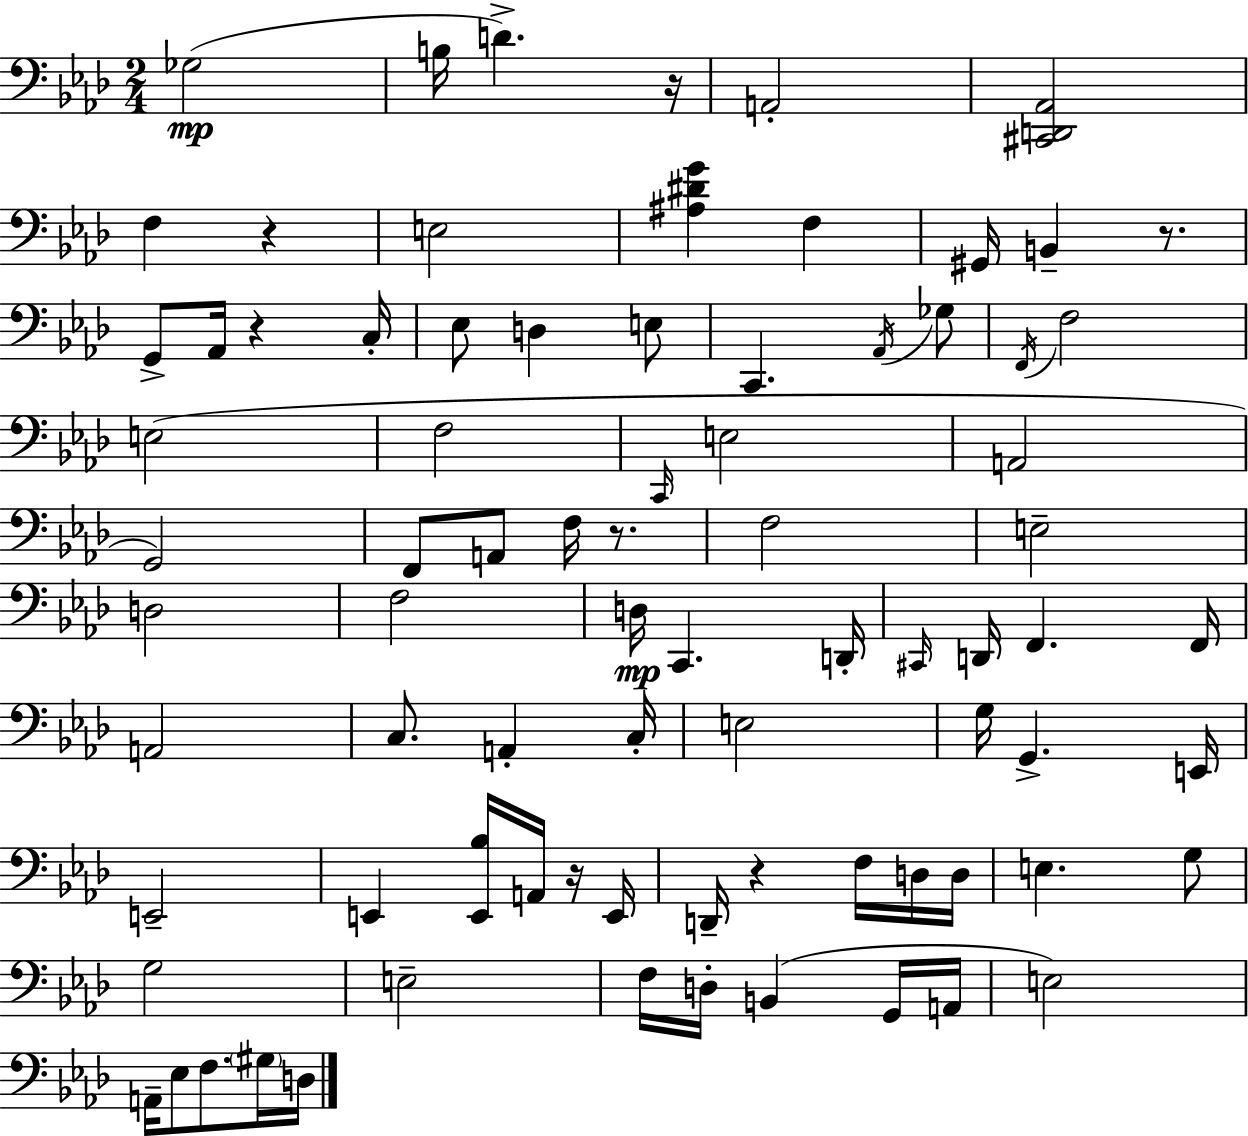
X:1
T:
M:2/4
L:1/8
K:Fm clef=bass
(!mp!_G,4 | =B,/2 !accent!=D3) z/2 | .=A,,4 | [^C,,=D,,A,,]4 |
F,2 z2 | =E,4 | [^A,^DG]2 F,2 | ^G,,/2 !tenuto!=B,,2 z3/2 |
!accent!G,, A,,/2 z2 .C,/2 | E, =D,2 =E, | C,,3 {/A,,/2} _G, | {/F,,/2} F,4 |
(=E,4 | F,4 | {C,,/2} =E,4 | =A,,4 |
G,,4) | F,, =A,, F,/2 z3/2 | F,4 | !tenuto!=E,4 |
=D,4 | F,4 | !mp!=D,/2 C,,3 .=D,,/2 | {^C,,/2} =D,,/2 F,,3 F,,/2 |
=A,,4 | C,3/2 .=A,,2 .C,/2 | =E,4 | G,/2 !accent!G,,3 =E,,/2 |
!tenuto!=E,,4 | =E,,2 [=E,,B,]/2 =A,,/2 z/2 =E,,/2 | !tenuto!=D,,/2 z2 F,/2 =D,/2 =D,/2 | =E,3 G, |
G,4 | !tenuto!=E,4 | F,/2 .=D,/2 (=B,,2 G,,/2 =A,,/2 | =E,4) |
!tenuto!=A,,/2 E, F,3/2 ^G,/2 =D,/2 |]